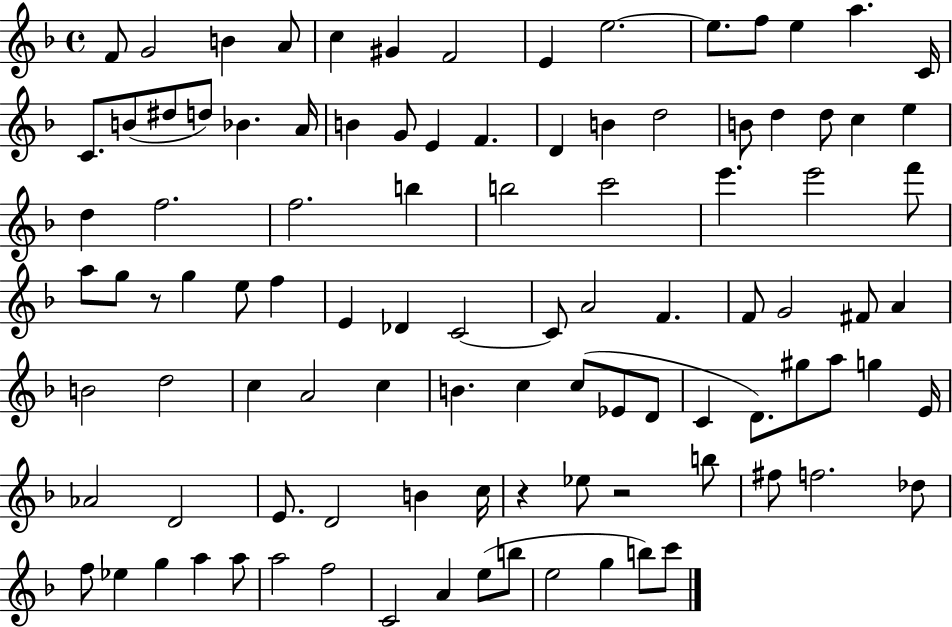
X:1
T:
M:C
L:1/8
K:F
F G4 =B2 A | c2 ^G2 F4 | E2 e6- | e3/2 f e2 a3 C/2 |
C3/2 (=B ^d =d) _B3 A/2 | =B2 G E2 F3 | D2 =B2 d4 | =B d2 d c2 e2 |
d2 f6 | f6 =b2 | =b4 c'4 | e'3 e'4 f' |
a g z g2 e f2 | E2 _D2 C4- | C A4 F3 | F G4 ^F A2 |
=B4 d4 | c2 A4 c2 | =B3 c2 (c _E D | C2 D3/2) ^g a =g2 E/2 |
_A4 D4 | E3/2 D4 =B2 c/2 | z2 _e z4 =b | ^f =f6 _d |
f _e2 g2 a2 a | a4 f4 | C4 A2 (e =b | e4 g2 =b) c' |]